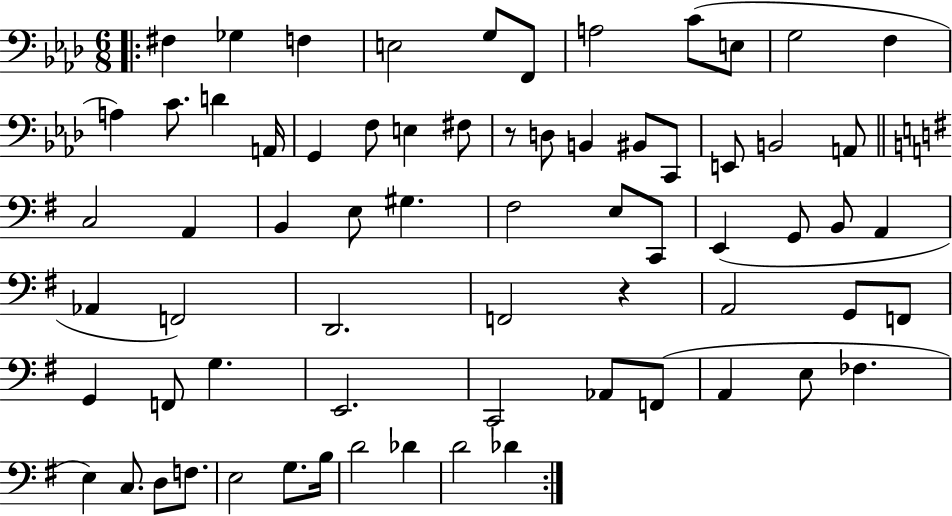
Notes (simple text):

F#3/q Gb3/q F3/q E3/h G3/e F2/e A3/h C4/e E3/e G3/h F3/q A3/q C4/e. D4/q A2/s G2/q F3/e E3/q F#3/e R/e D3/e B2/q B#2/e C2/e E2/e B2/h A2/e C3/h A2/q B2/q E3/e G#3/q. F#3/h E3/e C2/e E2/q G2/e B2/e A2/q Ab2/q F2/h D2/h. F2/h R/q A2/h G2/e F2/e G2/q F2/e G3/q. E2/h. C2/h Ab2/e F2/e A2/q E3/e Fb3/q. E3/q C3/e. D3/e F3/e. E3/h G3/e. B3/s D4/h Db4/q D4/h Db4/q